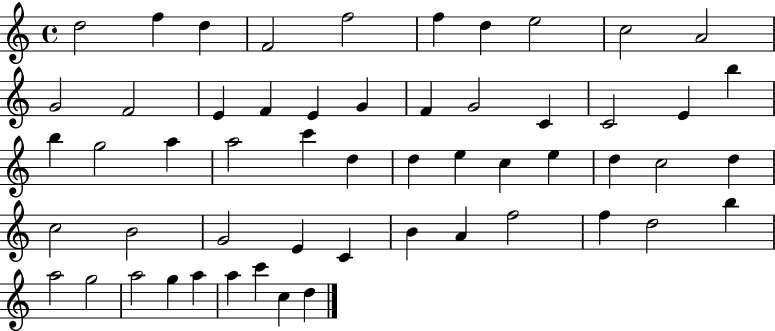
{
  \clef treble
  \time 4/4
  \defaultTimeSignature
  \key c \major
  d''2 f''4 d''4 | f'2 f''2 | f''4 d''4 e''2 | c''2 a'2 | \break g'2 f'2 | e'4 f'4 e'4 g'4 | f'4 g'2 c'4 | c'2 e'4 b''4 | \break b''4 g''2 a''4 | a''2 c'''4 d''4 | d''4 e''4 c''4 e''4 | d''4 c''2 d''4 | \break c''2 b'2 | g'2 e'4 c'4 | b'4 a'4 f''2 | f''4 d''2 b''4 | \break a''2 g''2 | a''2 g''4 a''4 | a''4 c'''4 c''4 d''4 | \bar "|."
}